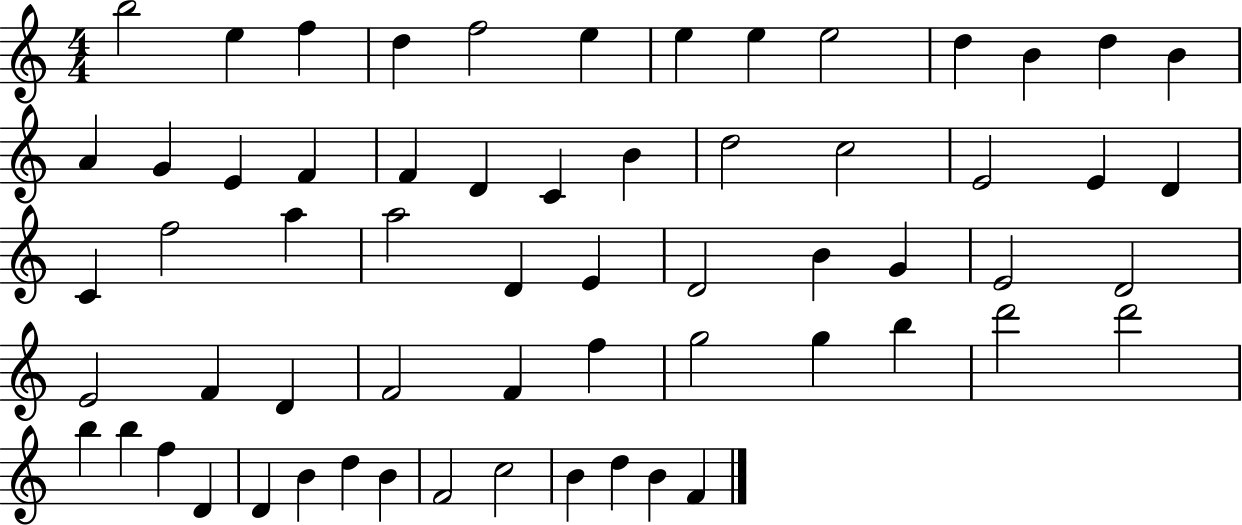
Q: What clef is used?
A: treble